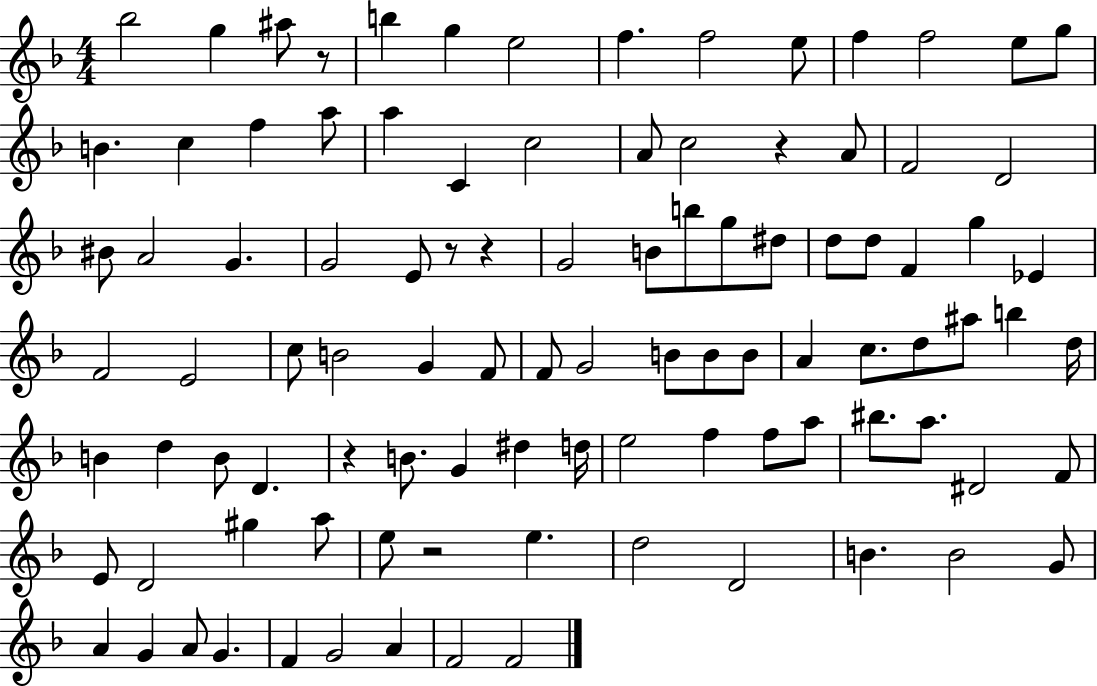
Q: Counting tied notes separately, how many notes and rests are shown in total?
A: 99